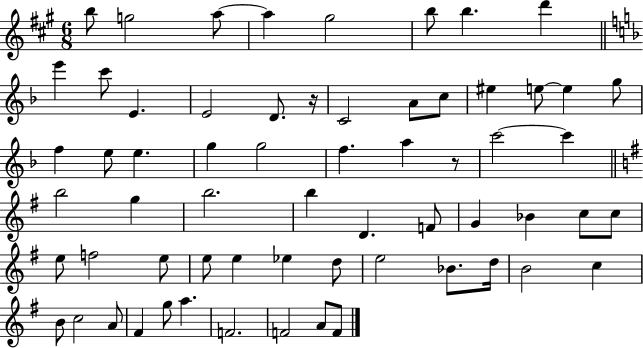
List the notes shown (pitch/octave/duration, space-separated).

B5/e G5/h A5/e A5/q G#5/h B5/e B5/q. D6/q E6/q C6/e E4/q. E4/h D4/e. R/s C4/h A4/e C5/e E#5/q E5/e E5/q G5/e F5/q E5/e E5/q. G5/q G5/h F5/q. A5/q R/e C6/h C6/q B5/h G5/q B5/h. B5/q D4/q. F4/e G4/q Bb4/q C5/e C5/e E5/e F5/h E5/e E5/e E5/q Eb5/q D5/e E5/h Bb4/e. D5/s B4/h C5/q B4/e C5/h A4/e F#4/q G5/e A5/q. F4/h. F4/h A4/e F4/e